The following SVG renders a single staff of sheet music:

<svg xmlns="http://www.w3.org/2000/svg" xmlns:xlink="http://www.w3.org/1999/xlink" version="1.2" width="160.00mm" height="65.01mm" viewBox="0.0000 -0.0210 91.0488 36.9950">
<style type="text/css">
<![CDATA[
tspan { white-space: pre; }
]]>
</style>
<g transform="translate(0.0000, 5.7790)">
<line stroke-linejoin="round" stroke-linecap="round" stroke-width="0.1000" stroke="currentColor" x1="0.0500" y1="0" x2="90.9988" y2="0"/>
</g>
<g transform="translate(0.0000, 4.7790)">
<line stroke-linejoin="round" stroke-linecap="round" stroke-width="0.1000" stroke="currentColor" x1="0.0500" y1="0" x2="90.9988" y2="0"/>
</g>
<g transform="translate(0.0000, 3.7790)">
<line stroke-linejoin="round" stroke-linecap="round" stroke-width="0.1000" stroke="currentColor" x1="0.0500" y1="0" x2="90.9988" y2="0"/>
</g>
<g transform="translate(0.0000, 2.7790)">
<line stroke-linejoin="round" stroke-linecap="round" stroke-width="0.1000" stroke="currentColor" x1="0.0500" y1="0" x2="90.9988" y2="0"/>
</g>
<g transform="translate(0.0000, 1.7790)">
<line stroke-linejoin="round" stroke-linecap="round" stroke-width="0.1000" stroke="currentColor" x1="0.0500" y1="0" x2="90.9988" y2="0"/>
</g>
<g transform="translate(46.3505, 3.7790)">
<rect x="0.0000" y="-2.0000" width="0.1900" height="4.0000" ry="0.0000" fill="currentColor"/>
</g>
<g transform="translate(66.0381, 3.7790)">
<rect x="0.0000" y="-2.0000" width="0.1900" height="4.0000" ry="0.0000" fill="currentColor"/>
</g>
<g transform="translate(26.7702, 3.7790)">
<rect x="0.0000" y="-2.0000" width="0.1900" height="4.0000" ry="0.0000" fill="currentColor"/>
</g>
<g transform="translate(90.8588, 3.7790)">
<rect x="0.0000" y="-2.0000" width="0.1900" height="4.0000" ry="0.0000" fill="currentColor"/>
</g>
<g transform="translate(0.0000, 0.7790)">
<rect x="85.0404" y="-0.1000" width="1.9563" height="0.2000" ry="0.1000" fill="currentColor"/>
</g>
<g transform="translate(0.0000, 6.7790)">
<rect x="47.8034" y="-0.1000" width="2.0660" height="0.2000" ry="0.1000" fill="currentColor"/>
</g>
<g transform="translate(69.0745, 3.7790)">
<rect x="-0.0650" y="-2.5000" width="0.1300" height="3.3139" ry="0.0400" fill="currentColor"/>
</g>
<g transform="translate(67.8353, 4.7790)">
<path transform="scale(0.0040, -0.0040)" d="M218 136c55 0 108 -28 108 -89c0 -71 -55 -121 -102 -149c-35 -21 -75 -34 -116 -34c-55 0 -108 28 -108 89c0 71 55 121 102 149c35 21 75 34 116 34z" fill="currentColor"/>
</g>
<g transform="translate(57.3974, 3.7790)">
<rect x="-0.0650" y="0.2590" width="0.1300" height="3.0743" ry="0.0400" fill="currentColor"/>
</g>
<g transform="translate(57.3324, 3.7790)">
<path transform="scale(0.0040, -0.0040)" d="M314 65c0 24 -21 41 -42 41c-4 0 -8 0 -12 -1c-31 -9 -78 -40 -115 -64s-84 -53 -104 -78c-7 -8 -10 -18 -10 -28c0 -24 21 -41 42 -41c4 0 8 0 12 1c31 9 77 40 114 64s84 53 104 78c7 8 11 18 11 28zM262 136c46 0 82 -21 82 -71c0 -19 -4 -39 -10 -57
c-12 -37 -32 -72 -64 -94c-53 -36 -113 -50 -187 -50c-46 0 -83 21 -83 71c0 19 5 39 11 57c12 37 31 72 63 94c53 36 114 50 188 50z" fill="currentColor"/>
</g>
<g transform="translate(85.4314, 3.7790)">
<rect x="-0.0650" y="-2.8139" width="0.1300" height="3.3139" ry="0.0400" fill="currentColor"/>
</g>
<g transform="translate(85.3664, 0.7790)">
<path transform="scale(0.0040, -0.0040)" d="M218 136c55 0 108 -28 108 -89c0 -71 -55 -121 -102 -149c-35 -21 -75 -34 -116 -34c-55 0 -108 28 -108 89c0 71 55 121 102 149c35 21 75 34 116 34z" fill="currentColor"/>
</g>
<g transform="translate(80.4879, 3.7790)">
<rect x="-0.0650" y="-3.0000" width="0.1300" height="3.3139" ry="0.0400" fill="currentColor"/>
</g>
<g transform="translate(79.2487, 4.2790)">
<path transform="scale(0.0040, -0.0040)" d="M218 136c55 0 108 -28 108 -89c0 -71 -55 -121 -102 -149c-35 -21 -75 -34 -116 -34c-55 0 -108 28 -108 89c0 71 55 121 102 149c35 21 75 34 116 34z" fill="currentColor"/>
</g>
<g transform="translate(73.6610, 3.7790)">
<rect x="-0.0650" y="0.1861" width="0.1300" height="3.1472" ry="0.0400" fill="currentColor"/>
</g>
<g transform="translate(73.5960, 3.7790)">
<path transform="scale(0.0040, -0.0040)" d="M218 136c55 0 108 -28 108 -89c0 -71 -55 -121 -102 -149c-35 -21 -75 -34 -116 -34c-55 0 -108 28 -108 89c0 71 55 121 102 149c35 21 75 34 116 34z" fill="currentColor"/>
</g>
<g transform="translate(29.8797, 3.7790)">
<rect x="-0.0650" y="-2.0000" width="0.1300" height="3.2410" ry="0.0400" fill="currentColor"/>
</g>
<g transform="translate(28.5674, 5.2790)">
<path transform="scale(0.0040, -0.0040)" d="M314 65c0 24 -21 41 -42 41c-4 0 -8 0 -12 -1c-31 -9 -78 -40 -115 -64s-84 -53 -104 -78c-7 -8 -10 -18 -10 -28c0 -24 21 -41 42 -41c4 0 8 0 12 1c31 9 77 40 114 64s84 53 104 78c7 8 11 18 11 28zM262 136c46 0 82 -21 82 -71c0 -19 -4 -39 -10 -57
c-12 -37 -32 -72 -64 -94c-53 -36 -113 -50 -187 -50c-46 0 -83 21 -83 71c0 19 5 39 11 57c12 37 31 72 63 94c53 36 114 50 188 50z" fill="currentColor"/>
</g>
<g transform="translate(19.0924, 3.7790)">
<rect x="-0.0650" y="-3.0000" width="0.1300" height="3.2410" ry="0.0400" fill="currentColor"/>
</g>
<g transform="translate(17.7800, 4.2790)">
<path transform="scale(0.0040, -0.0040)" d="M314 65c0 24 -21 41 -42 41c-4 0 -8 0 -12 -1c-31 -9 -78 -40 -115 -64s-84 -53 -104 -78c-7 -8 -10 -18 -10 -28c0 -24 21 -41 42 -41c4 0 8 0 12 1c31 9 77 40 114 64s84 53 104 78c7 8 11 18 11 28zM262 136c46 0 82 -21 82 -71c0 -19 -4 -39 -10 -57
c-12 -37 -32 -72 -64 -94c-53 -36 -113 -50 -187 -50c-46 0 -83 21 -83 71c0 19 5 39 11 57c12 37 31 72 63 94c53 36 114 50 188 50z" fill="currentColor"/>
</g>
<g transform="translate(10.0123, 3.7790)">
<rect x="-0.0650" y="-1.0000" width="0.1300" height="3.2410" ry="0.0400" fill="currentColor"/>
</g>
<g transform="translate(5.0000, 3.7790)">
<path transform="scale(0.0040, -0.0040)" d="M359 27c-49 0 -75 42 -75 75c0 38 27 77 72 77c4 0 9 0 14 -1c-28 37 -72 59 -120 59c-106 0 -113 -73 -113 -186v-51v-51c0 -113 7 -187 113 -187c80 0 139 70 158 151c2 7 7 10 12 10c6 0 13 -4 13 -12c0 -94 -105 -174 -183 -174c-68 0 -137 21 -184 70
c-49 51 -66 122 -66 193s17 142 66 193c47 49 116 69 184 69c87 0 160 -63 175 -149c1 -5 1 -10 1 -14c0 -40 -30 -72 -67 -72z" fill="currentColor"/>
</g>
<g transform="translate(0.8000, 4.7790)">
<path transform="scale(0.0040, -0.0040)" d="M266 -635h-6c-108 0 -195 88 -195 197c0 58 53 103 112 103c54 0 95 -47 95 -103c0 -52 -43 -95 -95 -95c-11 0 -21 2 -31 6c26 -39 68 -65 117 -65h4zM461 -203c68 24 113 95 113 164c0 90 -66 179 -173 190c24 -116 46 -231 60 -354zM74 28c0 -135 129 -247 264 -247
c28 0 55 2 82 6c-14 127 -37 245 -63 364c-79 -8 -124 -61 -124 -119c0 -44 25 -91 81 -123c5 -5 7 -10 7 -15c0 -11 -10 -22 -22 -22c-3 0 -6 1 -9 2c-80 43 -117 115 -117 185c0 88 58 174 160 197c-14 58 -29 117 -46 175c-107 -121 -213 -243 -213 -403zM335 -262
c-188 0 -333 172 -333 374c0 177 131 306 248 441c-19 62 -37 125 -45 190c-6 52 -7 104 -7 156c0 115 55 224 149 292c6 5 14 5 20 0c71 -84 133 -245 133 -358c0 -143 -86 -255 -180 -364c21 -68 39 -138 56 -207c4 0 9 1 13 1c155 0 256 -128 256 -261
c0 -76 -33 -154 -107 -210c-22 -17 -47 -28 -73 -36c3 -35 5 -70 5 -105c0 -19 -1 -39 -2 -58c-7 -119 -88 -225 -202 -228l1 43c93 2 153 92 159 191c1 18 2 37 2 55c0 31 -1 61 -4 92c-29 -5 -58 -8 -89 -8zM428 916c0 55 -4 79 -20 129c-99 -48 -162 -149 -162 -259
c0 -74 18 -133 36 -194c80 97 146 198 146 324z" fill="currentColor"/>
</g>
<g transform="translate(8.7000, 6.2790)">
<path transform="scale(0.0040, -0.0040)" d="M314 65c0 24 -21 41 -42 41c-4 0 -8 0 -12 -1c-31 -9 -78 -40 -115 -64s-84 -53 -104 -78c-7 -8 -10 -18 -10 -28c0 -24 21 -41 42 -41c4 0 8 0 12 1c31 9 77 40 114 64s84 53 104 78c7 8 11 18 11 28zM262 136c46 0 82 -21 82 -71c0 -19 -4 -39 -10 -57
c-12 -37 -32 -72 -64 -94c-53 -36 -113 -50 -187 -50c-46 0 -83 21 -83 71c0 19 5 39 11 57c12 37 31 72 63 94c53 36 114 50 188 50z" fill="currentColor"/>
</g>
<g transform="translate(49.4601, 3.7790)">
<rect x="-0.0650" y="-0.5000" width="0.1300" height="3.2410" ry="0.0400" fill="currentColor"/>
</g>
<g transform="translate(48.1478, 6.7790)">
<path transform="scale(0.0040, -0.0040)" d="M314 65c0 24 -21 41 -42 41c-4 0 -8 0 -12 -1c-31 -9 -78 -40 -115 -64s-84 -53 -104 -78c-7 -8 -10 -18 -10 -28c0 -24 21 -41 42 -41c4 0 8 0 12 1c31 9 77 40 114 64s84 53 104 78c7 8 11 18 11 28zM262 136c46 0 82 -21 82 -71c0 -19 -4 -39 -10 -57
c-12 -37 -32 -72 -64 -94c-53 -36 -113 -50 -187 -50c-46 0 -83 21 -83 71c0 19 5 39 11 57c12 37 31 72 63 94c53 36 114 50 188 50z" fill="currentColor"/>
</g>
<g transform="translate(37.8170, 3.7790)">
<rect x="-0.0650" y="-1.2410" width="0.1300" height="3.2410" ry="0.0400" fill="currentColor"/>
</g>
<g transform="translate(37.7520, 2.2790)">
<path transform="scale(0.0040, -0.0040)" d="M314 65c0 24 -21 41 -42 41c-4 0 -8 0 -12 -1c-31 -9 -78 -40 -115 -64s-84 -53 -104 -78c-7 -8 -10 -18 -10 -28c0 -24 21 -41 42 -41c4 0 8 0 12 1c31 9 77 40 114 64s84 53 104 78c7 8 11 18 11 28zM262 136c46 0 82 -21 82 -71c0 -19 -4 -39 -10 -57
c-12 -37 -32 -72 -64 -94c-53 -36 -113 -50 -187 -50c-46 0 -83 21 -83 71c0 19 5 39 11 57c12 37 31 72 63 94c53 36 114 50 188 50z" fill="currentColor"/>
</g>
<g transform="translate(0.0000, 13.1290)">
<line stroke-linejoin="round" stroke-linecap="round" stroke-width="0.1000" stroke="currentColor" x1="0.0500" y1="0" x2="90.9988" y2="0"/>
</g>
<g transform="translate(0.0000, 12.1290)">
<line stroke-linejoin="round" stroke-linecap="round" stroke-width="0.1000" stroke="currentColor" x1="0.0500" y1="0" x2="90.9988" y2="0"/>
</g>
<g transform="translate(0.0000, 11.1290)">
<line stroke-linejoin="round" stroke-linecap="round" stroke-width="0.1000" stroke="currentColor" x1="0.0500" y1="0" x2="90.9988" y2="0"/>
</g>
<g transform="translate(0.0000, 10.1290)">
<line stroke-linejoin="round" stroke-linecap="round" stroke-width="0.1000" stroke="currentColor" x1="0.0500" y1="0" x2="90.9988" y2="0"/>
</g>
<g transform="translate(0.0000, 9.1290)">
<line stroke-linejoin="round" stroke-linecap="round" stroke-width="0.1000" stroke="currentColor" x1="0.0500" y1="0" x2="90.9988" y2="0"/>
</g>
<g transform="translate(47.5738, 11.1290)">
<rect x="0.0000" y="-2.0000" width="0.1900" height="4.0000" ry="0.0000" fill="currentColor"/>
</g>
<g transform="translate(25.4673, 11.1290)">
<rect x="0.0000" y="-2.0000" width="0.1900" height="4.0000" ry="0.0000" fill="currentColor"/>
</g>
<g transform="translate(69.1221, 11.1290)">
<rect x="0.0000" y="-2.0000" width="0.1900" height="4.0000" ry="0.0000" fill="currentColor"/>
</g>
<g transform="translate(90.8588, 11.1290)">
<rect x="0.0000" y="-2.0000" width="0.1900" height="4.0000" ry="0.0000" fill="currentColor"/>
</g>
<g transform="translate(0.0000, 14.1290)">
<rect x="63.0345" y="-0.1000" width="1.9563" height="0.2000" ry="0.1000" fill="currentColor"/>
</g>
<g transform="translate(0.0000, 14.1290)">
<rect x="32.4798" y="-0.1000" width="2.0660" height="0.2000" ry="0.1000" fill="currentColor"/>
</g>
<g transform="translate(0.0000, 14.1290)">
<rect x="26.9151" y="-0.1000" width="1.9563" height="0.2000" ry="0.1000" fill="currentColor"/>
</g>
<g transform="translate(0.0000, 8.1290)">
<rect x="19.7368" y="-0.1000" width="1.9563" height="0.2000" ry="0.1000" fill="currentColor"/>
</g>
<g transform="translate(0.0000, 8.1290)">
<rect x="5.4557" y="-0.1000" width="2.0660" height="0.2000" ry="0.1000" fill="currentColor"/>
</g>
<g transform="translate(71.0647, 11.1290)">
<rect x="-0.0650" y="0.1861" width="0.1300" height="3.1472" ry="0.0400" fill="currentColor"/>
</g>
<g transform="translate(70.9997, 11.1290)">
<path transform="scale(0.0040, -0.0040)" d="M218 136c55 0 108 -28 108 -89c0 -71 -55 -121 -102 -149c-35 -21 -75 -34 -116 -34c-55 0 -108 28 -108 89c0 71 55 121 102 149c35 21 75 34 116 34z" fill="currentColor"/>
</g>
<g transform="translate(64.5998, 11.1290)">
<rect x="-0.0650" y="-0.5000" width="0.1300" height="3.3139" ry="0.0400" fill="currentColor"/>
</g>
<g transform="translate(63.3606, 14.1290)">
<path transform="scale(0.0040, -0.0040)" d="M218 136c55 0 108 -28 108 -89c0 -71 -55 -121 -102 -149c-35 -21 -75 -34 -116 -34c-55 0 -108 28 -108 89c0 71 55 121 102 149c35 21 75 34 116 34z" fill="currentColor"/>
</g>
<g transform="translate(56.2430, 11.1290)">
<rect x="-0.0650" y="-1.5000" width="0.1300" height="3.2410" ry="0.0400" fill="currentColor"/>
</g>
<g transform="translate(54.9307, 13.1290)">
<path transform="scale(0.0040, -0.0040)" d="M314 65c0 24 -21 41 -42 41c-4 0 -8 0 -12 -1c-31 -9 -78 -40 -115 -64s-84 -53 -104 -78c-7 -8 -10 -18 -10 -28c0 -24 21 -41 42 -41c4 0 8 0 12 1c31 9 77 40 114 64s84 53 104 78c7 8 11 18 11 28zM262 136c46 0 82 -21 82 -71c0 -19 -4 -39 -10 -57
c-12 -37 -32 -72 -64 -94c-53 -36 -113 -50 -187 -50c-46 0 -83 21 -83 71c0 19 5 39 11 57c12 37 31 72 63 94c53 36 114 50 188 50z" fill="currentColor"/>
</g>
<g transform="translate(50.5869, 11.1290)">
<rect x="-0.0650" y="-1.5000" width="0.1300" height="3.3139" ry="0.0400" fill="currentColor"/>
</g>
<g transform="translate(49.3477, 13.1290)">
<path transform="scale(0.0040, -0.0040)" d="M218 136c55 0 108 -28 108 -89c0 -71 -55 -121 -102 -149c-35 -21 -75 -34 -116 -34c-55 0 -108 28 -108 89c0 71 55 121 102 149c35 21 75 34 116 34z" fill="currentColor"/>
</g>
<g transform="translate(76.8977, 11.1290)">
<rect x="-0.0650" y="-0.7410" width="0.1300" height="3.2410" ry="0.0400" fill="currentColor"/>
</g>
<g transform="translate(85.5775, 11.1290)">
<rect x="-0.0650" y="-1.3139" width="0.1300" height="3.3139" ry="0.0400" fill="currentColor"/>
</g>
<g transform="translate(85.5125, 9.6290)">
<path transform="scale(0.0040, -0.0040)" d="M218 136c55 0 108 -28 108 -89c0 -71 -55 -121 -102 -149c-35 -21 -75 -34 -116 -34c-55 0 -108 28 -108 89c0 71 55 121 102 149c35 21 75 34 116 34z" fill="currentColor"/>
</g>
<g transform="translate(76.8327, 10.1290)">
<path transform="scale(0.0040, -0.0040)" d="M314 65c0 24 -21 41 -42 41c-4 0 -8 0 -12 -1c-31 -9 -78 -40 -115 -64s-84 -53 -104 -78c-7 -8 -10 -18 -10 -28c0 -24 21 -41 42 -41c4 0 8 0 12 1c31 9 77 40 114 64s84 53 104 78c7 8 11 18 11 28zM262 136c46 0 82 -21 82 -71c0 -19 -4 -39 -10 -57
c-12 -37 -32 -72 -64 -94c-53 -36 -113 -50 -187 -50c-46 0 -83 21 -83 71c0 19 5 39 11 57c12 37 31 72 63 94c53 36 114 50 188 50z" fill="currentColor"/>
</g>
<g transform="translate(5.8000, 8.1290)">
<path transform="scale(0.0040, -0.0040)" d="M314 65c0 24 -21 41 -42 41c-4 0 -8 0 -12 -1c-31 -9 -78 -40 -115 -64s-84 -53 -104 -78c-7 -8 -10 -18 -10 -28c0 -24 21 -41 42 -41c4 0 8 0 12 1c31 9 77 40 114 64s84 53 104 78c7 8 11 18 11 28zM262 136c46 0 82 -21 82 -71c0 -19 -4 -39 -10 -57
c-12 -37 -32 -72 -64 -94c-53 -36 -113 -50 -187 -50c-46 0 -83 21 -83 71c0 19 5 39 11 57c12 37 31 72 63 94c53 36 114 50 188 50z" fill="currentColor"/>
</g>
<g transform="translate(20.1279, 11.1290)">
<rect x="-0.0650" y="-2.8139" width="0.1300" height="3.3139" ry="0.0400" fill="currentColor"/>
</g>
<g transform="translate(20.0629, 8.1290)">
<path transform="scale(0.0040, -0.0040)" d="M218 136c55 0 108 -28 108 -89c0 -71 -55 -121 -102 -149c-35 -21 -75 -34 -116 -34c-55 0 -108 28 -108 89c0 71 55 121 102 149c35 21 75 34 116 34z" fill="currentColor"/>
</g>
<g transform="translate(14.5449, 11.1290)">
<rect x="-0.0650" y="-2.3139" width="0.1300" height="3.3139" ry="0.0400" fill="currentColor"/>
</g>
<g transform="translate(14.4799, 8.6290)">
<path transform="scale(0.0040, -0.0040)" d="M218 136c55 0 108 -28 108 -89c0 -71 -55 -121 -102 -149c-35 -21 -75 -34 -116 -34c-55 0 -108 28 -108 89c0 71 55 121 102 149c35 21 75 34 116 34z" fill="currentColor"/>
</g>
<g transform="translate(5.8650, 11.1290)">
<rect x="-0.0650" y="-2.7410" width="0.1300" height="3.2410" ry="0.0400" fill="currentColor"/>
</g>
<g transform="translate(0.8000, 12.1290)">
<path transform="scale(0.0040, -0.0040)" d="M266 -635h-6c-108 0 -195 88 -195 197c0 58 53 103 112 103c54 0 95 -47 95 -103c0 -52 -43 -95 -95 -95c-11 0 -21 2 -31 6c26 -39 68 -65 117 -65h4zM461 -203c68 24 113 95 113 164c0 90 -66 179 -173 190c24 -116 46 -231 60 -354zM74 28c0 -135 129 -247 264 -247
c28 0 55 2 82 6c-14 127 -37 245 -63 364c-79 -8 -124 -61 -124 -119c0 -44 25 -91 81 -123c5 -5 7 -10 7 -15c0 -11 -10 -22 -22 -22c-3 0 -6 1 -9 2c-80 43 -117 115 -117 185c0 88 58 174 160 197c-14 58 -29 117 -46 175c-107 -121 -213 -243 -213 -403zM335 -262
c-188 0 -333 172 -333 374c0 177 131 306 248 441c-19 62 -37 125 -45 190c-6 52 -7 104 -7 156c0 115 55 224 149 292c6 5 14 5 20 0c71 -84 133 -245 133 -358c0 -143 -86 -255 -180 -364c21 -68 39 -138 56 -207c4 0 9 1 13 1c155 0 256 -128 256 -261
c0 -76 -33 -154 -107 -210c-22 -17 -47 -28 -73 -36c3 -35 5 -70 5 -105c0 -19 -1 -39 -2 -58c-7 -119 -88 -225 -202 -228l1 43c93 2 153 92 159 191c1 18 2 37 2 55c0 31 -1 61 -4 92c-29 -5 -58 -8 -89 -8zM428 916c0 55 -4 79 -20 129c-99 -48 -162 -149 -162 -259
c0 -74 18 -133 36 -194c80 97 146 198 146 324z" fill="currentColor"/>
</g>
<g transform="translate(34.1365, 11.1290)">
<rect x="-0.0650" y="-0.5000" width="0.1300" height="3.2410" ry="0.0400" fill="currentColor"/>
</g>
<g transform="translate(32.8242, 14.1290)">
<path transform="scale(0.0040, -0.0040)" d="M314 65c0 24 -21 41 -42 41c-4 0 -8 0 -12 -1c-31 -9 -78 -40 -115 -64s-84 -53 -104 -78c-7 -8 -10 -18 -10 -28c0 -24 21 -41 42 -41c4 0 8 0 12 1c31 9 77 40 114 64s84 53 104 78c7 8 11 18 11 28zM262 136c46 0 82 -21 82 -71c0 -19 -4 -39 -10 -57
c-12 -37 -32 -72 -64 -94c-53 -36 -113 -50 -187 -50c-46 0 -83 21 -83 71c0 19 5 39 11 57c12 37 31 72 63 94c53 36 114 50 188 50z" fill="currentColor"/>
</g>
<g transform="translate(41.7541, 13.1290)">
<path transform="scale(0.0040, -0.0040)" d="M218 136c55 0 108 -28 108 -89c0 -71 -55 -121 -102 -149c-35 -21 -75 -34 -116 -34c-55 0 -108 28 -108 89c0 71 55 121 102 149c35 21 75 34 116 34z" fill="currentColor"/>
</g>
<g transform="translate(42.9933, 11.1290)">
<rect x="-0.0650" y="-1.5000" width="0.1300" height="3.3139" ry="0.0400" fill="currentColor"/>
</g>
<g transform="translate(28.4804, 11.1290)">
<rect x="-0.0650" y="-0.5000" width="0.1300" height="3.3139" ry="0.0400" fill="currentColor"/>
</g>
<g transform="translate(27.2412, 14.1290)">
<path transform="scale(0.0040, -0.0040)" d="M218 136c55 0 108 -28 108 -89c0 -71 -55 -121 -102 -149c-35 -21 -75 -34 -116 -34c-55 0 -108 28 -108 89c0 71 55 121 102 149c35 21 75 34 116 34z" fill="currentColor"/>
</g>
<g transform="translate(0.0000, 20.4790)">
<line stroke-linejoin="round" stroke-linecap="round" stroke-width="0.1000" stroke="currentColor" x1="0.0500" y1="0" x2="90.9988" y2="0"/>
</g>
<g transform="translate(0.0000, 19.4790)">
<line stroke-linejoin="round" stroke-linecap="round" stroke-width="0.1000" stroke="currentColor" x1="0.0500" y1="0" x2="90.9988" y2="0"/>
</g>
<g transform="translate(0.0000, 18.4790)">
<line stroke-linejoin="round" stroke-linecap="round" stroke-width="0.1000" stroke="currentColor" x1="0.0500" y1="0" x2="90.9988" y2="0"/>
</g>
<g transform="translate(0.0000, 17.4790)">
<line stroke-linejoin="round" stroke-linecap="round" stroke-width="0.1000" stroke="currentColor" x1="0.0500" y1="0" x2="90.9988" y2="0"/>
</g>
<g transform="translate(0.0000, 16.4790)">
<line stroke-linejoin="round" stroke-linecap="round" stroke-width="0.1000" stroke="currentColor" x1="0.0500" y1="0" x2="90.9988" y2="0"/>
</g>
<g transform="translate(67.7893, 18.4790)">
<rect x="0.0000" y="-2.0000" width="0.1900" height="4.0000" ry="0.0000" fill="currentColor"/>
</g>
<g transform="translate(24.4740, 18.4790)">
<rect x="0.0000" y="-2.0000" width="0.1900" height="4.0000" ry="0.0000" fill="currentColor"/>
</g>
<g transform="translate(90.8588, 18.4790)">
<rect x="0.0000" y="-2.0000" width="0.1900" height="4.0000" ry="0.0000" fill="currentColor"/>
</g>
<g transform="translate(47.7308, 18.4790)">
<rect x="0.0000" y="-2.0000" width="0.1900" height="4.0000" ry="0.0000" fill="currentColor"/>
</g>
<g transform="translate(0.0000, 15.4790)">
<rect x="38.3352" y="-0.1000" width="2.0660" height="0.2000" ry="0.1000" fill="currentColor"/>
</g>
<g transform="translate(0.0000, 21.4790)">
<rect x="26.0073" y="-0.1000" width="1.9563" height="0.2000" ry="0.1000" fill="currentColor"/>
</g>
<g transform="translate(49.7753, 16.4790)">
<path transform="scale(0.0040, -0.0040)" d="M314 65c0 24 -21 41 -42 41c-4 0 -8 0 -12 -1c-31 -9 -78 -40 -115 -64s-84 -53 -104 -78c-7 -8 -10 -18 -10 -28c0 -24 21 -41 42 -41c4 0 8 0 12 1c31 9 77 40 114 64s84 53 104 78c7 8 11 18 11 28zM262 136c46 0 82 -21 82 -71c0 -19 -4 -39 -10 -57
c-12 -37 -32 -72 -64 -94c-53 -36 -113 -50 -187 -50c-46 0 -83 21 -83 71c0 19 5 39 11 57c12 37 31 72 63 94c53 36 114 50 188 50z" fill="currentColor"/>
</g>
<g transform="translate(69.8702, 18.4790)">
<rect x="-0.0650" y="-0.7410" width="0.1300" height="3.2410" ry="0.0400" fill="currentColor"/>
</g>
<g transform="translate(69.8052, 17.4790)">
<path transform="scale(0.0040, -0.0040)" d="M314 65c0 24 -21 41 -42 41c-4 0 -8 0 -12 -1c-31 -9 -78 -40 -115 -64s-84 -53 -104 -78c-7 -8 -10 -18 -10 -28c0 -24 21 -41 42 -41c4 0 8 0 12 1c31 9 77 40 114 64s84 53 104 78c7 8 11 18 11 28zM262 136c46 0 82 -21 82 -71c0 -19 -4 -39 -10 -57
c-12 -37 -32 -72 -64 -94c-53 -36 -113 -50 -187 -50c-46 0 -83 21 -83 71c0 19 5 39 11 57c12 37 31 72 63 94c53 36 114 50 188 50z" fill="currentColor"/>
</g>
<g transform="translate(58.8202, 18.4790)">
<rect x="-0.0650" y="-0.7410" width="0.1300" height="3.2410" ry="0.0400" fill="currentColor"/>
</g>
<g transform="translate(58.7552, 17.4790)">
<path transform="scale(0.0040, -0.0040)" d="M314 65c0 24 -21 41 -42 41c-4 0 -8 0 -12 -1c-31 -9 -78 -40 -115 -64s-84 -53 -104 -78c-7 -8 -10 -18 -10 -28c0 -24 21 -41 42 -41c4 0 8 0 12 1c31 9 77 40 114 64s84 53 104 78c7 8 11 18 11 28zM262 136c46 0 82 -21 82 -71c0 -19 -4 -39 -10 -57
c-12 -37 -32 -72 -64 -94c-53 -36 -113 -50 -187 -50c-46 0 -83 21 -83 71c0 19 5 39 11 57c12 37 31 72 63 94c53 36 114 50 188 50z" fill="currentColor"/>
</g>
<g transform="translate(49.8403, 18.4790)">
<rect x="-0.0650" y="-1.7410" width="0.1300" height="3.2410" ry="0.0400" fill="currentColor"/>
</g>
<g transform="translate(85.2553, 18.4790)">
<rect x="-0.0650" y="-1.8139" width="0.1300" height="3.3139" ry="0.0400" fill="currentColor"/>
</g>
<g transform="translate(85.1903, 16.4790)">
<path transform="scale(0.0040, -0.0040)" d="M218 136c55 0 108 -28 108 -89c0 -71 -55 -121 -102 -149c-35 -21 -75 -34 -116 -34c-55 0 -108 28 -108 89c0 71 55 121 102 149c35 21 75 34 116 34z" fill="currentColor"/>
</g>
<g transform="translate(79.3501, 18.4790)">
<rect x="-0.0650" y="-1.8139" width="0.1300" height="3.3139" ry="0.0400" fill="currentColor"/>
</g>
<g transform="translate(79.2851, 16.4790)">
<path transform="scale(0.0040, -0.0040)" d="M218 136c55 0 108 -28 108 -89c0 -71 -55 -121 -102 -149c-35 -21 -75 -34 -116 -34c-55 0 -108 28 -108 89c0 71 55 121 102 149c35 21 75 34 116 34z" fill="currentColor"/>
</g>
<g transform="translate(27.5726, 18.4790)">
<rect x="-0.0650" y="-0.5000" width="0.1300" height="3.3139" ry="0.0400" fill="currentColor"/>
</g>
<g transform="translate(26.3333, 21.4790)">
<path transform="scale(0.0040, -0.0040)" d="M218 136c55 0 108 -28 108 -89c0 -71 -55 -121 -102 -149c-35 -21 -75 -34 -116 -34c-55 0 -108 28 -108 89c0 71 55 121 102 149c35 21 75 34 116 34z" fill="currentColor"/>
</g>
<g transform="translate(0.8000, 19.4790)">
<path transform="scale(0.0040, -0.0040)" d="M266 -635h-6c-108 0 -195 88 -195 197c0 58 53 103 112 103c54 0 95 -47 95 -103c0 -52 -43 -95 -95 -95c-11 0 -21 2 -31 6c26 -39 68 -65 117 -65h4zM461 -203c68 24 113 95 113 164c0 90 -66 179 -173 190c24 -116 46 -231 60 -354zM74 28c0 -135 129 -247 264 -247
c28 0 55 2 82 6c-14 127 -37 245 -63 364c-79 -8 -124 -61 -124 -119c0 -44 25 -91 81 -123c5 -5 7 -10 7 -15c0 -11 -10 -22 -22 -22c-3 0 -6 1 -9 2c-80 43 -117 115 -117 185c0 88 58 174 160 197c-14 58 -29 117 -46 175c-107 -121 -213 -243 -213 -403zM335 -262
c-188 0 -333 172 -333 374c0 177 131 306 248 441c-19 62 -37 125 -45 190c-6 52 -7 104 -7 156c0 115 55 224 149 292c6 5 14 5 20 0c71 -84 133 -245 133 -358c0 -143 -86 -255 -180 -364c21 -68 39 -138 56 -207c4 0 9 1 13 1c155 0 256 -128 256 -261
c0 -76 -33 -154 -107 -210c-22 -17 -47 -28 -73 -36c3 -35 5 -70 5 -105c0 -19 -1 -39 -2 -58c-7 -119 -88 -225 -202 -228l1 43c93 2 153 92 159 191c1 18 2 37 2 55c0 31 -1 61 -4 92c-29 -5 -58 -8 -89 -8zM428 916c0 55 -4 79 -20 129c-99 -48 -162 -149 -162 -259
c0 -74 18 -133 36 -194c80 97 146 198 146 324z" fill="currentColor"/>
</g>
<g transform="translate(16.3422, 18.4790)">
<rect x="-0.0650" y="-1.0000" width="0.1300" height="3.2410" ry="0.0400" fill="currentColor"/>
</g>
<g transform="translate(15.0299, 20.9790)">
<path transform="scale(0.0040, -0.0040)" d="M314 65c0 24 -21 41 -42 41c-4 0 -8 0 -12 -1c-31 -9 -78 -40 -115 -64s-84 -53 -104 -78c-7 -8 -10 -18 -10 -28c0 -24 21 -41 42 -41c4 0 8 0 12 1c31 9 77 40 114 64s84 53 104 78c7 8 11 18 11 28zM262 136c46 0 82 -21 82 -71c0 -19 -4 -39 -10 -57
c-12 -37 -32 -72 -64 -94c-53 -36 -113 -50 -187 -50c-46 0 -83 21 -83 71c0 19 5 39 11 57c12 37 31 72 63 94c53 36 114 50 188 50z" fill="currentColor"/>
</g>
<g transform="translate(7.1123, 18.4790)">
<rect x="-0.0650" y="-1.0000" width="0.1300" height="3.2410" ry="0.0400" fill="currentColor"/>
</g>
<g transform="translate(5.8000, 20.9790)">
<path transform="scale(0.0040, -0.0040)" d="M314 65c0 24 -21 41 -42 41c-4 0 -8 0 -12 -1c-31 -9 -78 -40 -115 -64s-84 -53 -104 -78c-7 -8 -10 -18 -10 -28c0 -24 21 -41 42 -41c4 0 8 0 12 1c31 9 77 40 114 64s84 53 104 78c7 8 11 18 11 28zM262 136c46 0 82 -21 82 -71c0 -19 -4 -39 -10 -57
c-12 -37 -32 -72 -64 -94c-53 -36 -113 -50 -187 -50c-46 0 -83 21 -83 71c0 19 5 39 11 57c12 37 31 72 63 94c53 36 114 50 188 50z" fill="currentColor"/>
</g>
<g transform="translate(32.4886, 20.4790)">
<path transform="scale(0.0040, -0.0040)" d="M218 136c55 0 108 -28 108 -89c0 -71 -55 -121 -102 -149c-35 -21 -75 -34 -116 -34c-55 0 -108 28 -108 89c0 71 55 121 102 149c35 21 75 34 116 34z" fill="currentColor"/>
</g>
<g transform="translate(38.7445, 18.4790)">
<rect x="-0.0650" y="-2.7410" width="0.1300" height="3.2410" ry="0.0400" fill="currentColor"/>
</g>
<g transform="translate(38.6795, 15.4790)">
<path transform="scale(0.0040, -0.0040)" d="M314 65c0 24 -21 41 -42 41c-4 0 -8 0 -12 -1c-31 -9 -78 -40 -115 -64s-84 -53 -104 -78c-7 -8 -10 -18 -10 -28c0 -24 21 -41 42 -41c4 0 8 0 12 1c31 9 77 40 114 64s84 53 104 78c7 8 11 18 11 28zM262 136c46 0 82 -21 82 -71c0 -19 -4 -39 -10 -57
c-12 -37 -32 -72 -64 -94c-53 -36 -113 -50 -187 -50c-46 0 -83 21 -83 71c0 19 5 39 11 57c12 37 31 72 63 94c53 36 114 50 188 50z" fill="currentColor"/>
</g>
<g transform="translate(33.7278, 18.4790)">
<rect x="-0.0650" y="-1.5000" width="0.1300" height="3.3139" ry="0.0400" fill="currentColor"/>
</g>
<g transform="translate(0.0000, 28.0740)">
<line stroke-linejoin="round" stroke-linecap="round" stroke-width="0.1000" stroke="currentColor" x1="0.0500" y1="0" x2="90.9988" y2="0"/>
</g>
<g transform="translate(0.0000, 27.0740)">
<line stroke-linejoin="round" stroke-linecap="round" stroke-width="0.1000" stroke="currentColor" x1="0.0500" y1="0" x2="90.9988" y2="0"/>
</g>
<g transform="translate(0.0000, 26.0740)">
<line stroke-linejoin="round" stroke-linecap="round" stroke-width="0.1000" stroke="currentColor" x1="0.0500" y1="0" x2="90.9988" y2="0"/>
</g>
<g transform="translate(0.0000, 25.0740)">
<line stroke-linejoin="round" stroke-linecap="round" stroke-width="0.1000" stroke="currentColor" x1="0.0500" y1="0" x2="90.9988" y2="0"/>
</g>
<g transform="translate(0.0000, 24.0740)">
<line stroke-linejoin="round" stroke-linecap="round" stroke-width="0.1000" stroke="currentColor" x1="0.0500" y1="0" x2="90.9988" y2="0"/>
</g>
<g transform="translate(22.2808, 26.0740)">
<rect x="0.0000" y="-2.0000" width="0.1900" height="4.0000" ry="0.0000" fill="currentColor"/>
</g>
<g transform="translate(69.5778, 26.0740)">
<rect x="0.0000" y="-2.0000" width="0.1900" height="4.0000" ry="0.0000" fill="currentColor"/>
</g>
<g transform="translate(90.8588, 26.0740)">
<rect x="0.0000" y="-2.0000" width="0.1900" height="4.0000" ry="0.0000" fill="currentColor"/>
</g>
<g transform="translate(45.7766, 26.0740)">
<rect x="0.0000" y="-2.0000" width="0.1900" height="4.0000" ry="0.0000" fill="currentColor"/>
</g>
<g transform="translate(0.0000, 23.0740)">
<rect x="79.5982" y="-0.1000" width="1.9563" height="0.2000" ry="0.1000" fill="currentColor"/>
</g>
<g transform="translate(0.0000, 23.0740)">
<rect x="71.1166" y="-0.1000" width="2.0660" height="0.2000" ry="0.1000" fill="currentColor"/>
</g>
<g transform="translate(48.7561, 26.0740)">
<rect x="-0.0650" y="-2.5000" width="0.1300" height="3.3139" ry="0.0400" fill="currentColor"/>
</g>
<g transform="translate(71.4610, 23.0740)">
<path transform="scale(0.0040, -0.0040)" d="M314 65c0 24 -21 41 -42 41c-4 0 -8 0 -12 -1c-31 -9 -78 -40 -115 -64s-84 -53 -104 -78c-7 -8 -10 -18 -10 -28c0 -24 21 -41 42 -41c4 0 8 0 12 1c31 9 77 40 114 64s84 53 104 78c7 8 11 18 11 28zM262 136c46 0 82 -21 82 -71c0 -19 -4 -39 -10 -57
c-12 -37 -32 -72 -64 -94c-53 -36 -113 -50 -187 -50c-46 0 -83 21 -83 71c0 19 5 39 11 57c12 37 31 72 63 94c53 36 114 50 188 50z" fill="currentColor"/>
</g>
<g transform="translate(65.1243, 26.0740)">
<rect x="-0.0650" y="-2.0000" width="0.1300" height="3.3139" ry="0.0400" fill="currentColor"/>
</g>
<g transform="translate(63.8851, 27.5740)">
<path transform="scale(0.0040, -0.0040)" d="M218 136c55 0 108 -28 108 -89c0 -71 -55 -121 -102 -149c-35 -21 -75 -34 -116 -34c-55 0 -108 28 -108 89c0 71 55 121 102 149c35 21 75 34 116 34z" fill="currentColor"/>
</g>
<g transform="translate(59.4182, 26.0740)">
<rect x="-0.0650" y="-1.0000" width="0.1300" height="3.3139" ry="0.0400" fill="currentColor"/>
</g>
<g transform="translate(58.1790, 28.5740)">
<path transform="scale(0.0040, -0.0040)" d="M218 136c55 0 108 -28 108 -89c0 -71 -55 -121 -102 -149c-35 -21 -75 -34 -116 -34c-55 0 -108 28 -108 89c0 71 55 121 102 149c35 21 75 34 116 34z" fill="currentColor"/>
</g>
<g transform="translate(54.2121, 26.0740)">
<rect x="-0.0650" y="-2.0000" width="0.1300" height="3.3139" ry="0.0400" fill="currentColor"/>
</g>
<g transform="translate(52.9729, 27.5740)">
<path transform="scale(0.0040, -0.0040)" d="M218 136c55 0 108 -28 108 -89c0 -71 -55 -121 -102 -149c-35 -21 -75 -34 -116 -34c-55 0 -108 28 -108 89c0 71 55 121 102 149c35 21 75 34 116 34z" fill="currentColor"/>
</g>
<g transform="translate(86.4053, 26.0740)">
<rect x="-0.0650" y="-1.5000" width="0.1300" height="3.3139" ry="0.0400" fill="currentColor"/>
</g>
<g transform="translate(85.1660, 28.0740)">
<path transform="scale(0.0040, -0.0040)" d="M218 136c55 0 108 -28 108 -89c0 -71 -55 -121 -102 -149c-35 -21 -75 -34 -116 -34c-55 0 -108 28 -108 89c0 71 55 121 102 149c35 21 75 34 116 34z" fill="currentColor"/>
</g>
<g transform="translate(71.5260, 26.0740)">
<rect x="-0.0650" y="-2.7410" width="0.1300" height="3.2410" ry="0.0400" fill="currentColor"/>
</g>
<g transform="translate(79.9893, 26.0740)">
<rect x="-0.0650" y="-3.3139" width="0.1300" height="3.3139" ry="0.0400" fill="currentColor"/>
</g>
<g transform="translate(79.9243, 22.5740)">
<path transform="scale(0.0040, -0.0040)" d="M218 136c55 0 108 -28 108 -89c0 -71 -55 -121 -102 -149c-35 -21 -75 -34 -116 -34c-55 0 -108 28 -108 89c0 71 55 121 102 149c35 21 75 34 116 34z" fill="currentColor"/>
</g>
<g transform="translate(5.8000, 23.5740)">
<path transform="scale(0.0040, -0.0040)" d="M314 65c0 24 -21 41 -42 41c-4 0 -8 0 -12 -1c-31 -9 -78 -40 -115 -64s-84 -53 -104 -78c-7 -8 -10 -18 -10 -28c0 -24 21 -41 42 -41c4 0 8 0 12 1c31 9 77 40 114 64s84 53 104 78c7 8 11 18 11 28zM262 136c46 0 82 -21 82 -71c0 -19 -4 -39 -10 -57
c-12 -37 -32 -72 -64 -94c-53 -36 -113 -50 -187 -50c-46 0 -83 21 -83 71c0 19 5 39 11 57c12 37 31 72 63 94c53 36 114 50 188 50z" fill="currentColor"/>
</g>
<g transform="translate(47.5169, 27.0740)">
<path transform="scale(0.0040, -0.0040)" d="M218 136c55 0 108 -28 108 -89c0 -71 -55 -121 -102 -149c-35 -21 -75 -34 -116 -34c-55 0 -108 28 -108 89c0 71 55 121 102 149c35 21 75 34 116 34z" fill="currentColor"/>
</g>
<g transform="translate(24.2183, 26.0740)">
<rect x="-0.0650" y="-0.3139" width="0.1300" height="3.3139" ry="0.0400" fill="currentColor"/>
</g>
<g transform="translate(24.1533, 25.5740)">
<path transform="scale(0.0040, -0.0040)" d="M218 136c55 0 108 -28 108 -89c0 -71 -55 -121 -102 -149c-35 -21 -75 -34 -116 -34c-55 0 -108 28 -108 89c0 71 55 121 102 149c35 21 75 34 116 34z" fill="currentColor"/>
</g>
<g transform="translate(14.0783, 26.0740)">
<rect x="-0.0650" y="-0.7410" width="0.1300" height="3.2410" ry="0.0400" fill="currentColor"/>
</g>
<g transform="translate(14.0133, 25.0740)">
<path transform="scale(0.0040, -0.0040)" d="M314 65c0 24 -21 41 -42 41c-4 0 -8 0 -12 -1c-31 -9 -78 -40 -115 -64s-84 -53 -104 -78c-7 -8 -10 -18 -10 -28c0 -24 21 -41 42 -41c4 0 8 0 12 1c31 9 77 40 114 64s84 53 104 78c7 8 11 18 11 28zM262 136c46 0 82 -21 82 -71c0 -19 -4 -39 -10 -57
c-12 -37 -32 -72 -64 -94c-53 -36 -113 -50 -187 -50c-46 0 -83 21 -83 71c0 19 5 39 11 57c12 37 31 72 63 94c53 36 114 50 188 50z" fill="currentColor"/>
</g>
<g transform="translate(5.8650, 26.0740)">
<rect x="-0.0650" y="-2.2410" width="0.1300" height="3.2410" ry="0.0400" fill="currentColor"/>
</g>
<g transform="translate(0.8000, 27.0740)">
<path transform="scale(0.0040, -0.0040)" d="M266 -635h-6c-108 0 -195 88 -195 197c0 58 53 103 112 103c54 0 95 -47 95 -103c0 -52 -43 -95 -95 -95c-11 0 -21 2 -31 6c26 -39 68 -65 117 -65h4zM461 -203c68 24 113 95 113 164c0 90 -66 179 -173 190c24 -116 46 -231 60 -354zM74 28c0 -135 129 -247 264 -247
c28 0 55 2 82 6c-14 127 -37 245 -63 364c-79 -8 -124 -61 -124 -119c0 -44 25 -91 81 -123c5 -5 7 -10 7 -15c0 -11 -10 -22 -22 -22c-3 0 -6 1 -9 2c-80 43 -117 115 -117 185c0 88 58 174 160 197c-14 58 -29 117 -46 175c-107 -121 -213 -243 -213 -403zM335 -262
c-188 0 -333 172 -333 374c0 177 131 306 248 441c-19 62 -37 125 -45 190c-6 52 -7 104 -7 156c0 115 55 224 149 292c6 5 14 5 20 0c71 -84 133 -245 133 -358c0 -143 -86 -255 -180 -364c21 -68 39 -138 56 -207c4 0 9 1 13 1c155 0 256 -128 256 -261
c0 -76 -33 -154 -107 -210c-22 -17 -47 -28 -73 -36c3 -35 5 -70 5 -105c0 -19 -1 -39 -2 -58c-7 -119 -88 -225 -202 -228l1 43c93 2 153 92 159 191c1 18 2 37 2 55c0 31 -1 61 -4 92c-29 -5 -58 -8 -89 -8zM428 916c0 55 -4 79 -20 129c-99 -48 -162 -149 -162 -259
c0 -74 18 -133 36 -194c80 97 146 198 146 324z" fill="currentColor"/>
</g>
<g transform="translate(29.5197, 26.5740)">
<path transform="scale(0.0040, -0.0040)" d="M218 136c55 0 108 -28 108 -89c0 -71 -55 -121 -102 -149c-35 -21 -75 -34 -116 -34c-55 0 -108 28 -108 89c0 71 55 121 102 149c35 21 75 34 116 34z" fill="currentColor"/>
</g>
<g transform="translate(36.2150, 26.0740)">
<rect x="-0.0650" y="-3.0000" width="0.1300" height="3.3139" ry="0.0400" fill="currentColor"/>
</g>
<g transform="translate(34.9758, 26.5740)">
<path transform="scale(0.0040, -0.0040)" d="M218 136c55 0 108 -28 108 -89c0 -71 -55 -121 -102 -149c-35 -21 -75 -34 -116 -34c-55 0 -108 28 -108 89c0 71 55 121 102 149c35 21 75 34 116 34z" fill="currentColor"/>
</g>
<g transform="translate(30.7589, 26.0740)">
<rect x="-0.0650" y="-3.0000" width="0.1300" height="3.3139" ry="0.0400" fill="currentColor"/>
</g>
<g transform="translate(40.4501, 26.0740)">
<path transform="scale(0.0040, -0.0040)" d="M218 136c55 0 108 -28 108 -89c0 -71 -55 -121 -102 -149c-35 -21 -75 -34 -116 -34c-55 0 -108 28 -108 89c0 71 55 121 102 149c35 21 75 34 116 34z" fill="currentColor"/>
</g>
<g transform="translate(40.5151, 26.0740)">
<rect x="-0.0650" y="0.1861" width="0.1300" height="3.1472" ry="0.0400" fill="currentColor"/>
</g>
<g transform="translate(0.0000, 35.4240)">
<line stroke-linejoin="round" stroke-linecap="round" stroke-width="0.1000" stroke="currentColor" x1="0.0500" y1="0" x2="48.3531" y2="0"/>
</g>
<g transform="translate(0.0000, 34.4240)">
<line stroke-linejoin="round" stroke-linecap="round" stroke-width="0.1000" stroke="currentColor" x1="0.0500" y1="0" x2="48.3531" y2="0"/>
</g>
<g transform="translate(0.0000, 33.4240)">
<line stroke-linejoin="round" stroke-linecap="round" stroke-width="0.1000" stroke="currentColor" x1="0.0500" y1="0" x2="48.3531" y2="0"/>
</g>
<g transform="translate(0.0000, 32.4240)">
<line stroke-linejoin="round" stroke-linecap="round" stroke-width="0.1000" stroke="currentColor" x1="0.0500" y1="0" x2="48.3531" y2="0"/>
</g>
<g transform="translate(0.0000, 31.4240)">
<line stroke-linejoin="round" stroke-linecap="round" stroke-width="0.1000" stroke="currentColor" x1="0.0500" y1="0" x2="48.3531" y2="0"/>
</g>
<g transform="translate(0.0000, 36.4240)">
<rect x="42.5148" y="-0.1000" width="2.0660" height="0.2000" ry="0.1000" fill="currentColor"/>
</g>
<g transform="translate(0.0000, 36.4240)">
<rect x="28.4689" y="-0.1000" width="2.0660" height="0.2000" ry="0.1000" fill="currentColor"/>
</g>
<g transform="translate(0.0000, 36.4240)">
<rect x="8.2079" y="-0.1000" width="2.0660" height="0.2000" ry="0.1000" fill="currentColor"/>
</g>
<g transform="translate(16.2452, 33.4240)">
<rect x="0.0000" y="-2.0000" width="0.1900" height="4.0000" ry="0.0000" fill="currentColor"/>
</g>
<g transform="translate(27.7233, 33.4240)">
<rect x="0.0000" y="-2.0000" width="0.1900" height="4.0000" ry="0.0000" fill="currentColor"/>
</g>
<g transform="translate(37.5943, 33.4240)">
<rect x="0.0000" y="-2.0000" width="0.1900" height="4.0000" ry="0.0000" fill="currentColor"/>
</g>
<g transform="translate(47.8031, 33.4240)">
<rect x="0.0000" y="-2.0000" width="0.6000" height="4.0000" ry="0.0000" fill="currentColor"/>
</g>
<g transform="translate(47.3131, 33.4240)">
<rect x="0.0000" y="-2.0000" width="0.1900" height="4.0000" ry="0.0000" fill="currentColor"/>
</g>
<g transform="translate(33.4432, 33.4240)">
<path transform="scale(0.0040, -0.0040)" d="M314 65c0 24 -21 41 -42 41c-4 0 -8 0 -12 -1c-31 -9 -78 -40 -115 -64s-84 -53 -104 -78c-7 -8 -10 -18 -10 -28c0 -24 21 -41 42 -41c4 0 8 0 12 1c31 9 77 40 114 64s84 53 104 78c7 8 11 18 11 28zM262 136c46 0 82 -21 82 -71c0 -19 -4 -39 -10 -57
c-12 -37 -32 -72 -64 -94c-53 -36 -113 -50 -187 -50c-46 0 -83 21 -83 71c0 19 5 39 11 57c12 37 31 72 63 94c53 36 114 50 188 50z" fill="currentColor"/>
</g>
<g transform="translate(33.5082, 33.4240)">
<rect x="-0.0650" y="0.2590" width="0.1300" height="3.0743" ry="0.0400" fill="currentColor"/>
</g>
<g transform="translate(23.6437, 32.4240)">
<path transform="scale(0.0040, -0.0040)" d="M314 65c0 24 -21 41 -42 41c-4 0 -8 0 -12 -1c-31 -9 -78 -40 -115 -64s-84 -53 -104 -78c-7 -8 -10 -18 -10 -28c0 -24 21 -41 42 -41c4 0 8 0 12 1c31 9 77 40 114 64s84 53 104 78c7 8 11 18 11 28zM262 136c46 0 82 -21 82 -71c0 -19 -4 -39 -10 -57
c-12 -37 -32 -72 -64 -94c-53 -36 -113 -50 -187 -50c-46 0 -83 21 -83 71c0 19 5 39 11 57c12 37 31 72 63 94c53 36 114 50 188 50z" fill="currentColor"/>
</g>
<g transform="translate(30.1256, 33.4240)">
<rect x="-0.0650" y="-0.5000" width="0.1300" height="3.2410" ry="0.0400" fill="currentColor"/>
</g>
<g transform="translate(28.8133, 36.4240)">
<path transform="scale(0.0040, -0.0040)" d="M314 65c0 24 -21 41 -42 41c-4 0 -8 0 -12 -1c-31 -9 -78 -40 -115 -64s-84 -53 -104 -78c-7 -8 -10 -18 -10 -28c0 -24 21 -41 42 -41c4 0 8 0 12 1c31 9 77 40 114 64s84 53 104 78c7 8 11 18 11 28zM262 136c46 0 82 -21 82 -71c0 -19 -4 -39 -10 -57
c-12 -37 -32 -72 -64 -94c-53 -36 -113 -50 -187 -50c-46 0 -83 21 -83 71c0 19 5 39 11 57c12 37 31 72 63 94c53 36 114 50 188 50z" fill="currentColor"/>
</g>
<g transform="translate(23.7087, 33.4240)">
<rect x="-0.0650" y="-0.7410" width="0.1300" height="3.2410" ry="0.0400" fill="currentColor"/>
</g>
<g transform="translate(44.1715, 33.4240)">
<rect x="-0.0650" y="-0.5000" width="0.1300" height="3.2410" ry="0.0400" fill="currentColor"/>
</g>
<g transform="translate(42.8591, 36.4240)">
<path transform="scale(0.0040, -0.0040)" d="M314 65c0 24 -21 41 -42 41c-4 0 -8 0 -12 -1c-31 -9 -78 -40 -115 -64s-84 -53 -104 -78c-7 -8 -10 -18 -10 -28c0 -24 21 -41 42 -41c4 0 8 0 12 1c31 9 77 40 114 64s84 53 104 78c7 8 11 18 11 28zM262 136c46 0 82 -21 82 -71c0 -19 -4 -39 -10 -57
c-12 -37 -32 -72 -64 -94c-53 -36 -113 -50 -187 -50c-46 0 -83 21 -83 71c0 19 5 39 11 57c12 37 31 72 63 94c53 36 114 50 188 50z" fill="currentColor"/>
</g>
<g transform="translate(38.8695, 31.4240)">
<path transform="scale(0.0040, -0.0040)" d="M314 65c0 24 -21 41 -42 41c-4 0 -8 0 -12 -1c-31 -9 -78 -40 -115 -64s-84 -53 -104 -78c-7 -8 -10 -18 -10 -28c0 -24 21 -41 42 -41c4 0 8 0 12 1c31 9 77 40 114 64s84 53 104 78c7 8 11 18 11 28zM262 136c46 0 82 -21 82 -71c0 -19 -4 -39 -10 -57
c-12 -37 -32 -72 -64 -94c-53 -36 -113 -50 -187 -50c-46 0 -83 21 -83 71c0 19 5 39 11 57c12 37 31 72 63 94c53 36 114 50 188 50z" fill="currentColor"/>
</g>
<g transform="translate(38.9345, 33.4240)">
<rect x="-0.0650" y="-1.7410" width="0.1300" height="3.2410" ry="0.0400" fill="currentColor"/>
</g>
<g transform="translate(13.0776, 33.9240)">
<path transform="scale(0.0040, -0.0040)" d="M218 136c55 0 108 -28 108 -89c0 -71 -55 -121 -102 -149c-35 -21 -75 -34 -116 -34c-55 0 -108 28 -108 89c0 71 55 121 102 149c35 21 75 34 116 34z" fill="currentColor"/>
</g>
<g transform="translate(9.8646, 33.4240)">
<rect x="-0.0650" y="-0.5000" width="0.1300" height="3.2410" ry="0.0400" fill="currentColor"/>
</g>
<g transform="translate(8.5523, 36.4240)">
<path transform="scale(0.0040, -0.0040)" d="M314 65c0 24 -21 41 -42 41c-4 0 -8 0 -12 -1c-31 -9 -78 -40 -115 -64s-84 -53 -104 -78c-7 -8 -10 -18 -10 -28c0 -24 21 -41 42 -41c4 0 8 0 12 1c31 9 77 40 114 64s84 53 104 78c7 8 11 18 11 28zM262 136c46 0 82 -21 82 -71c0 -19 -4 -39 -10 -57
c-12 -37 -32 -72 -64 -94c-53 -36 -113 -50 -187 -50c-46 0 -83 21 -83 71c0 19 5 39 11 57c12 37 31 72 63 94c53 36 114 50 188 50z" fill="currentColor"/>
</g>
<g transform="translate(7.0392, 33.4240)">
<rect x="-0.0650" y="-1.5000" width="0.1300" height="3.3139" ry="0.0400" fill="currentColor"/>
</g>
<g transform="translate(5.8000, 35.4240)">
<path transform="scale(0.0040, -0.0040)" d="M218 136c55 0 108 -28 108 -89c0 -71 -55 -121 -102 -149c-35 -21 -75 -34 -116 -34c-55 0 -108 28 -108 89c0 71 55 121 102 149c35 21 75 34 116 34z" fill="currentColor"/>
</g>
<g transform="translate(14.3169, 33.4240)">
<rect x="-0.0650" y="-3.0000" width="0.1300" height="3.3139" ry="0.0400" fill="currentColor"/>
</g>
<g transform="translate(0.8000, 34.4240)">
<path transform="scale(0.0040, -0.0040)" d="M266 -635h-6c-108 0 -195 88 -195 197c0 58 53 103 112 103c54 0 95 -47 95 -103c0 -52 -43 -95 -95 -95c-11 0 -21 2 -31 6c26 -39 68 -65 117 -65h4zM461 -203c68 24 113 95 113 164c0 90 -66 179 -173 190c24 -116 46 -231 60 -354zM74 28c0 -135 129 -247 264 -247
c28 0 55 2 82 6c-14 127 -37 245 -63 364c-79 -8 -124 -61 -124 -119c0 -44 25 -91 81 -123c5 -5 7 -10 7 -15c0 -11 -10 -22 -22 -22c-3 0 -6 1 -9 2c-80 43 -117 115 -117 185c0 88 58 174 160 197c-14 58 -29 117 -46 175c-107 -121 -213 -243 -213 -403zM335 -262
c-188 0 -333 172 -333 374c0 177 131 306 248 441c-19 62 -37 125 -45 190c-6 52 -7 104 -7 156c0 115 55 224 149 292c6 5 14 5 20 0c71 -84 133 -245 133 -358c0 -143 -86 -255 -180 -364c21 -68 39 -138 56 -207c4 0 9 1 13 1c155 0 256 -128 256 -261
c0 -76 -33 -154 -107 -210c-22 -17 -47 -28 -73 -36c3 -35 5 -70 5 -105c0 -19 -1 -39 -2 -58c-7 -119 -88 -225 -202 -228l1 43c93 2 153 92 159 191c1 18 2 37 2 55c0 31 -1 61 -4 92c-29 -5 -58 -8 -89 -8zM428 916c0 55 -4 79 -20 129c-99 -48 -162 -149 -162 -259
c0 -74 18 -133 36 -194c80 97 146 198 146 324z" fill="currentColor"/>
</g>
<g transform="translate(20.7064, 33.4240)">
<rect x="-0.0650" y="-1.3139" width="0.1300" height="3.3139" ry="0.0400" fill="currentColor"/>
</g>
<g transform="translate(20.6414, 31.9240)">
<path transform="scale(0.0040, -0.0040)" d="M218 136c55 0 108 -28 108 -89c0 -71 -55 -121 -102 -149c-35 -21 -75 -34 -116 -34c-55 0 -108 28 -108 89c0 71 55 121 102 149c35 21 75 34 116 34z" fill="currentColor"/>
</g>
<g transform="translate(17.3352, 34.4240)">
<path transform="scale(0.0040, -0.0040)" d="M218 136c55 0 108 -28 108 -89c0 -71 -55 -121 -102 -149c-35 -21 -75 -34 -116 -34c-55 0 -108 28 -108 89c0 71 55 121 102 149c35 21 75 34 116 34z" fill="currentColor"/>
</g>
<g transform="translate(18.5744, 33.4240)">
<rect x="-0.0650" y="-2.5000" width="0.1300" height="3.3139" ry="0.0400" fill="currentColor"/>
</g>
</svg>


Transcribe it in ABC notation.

X:1
T:
M:C
L:1/8
K:C
D4 A4 | F4 e4 | C4 B4 | G2 B2 A2 a2 |
a4 g2 a2 | C2 C4 E2 | E2 E4 C2 | B2 d4 e2 |
D4 D4 | C2 E2 a4 | f4 d4 | d4 f2 f2 |
g4 d4 | c2 A2 A2 B2 | G2 F2 D2 F2 | a4 b2 E2 |
E2 C4 A2 | G2 e2 d4 | C4 B4 | f4 C4 |]